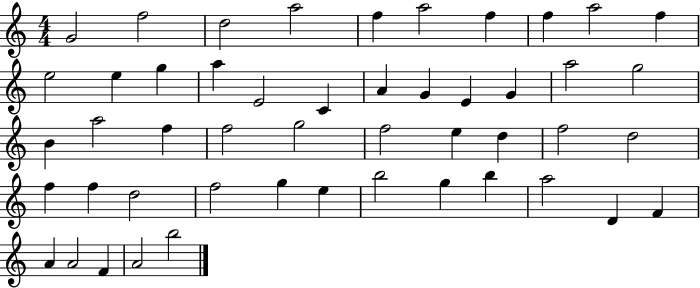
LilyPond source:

{
  \clef treble
  \numericTimeSignature
  \time 4/4
  \key c \major
  g'2 f''2 | d''2 a''2 | f''4 a''2 f''4 | f''4 a''2 f''4 | \break e''2 e''4 g''4 | a''4 e'2 c'4 | a'4 g'4 e'4 g'4 | a''2 g''2 | \break b'4 a''2 f''4 | f''2 g''2 | f''2 e''4 d''4 | f''2 d''2 | \break f''4 f''4 d''2 | f''2 g''4 e''4 | b''2 g''4 b''4 | a''2 d'4 f'4 | \break a'4 a'2 f'4 | a'2 b''2 | \bar "|."
}